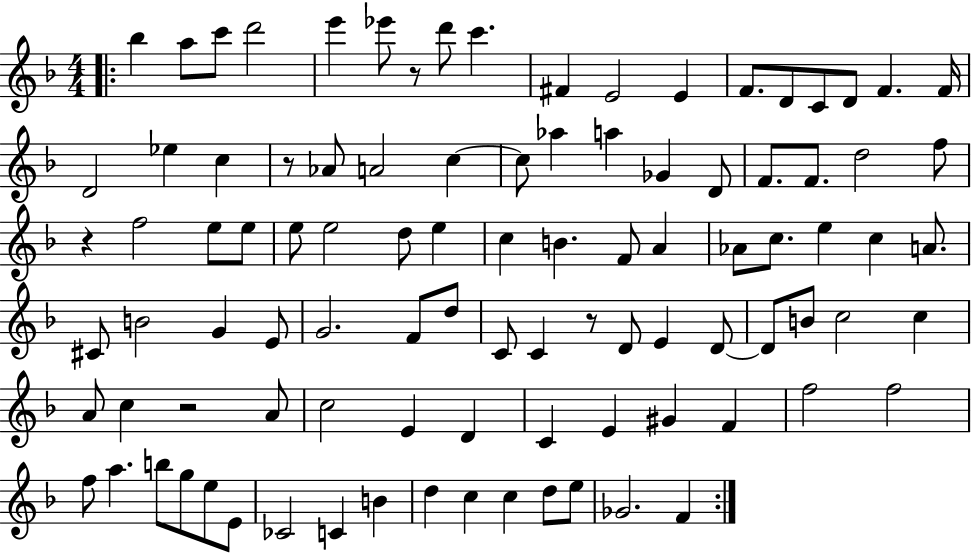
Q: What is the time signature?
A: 4/4